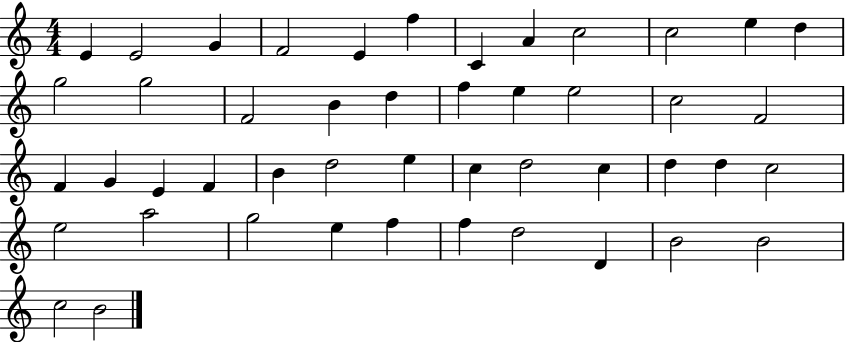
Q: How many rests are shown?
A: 0